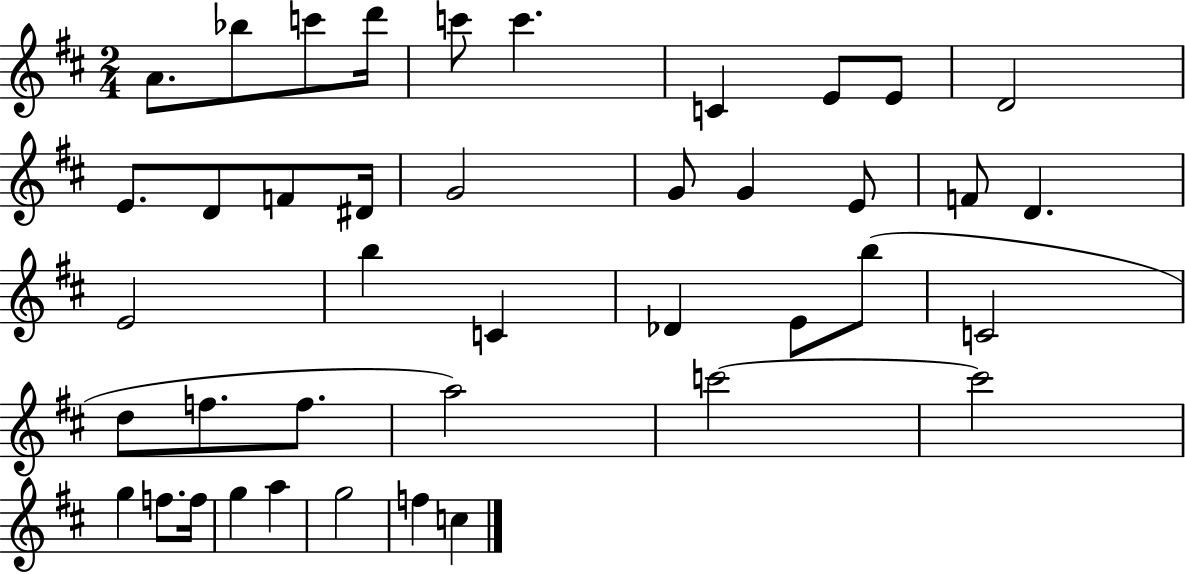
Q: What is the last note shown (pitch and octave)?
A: C5